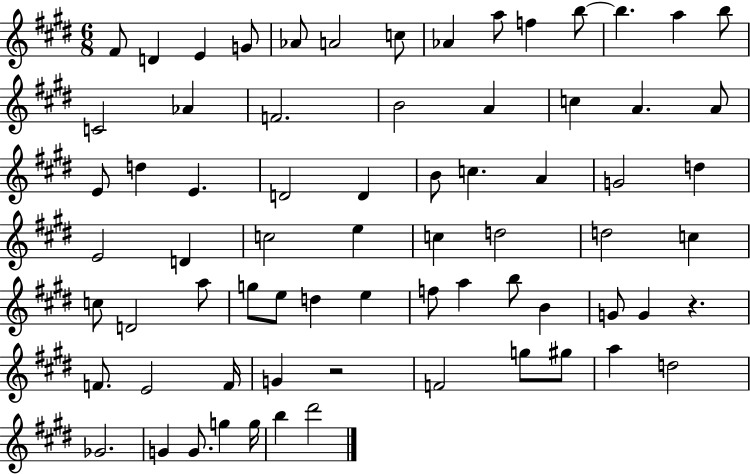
{
  \clef treble
  \numericTimeSignature
  \time 6/8
  \key e \major
  fis'8 d'4 e'4 g'8 | aes'8 a'2 c''8 | aes'4 a''8 f''4 b''8~ | b''4. a''4 b''8 | \break c'2 aes'4 | f'2. | b'2 a'4 | c''4 a'4. a'8 | \break e'8 d''4 e'4. | d'2 d'4 | b'8 c''4. a'4 | g'2 d''4 | \break e'2 d'4 | c''2 e''4 | c''4 d''2 | d''2 c''4 | \break c''8 d'2 a''8 | g''8 e''8 d''4 e''4 | f''8 a''4 b''8 b'4 | g'8 g'4 r4. | \break f'8. e'2 f'16 | g'4 r2 | f'2 g''8 gis''8 | a''4 d''2 | \break ges'2. | g'4 g'8. g''4 g''16 | b''4 dis'''2 | \bar "|."
}